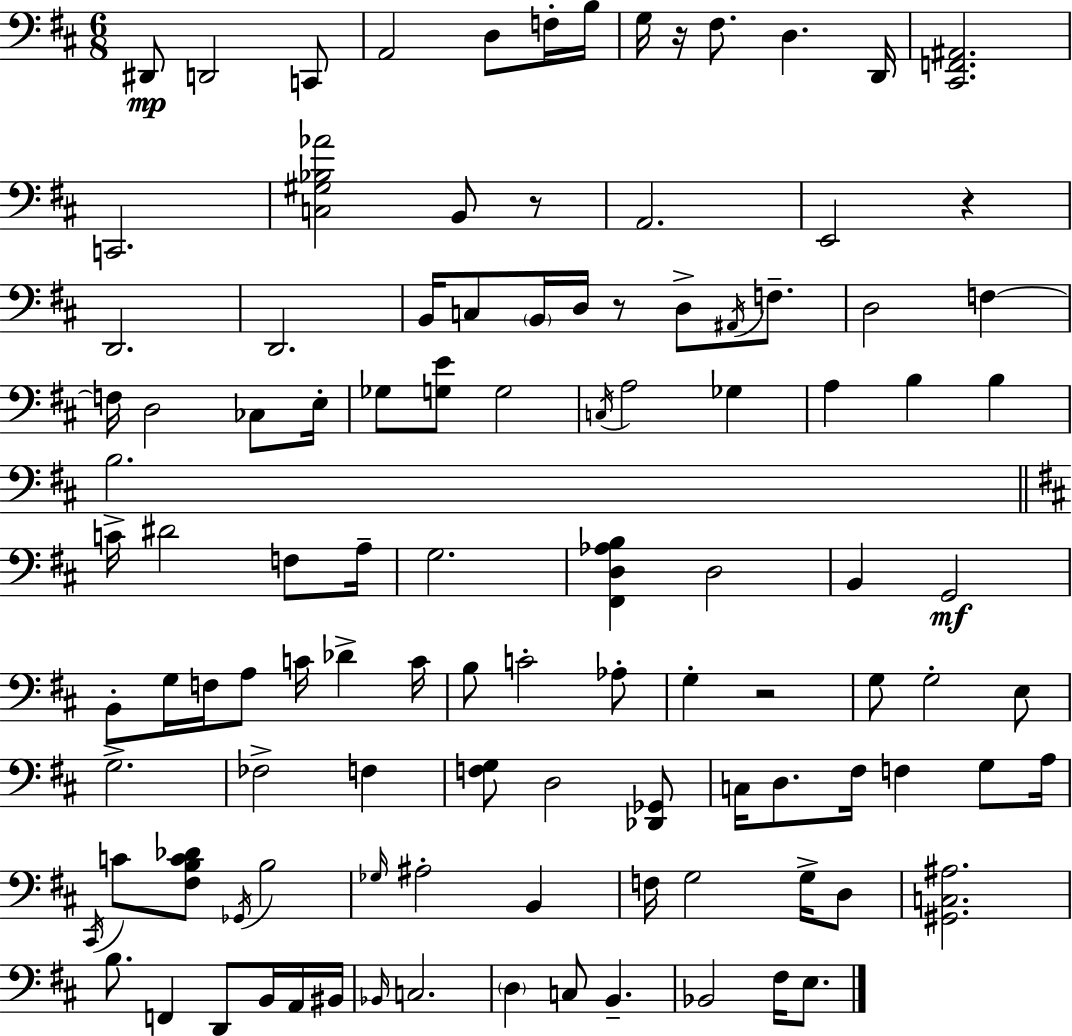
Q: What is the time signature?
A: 6/8